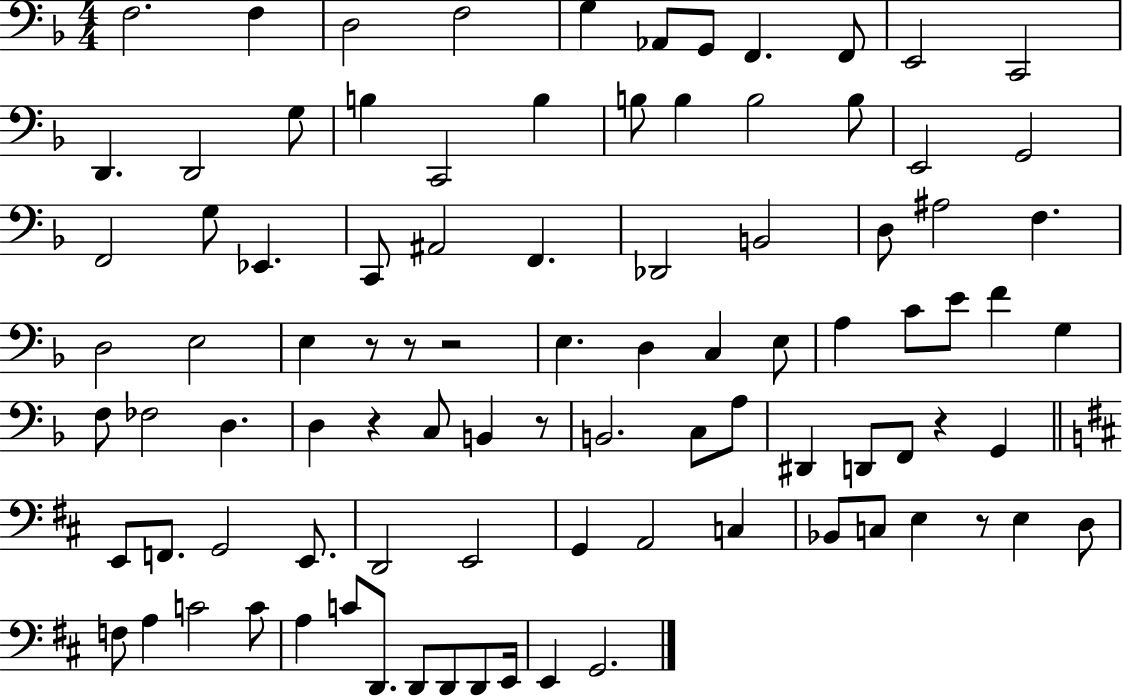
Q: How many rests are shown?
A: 7